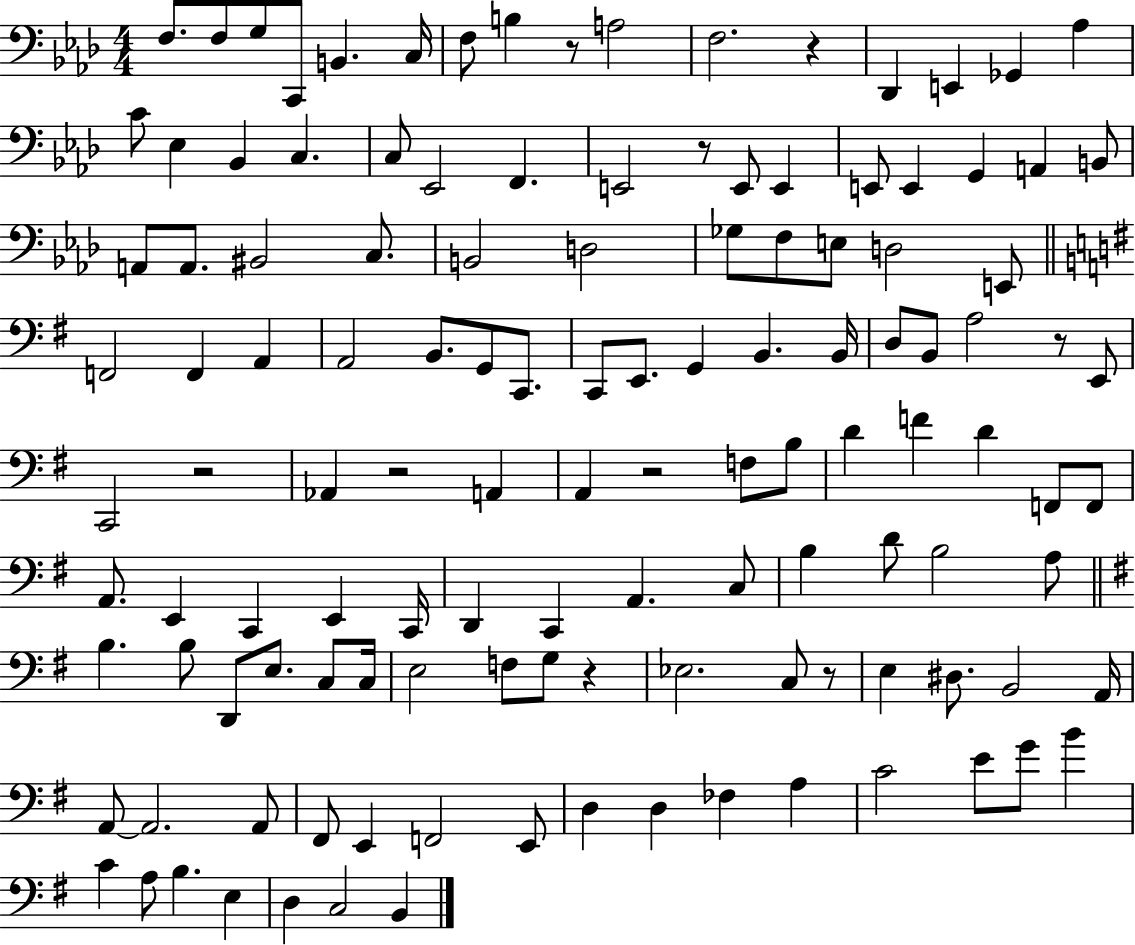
{
  \clef bass
  \numericTimeSignature
  \time 4/4
  \key aes \major
  f8. f8 g8 c,8 b,4. c16 | f8 b4 r8 a2 | f2. r4 | des,4 e,4 ges,4 aes4 | \break c'8 ees4 bes,4 c4. | c8 ees,2 f,4. | e,2 r8 e,8 e,4 | e,8 e,4 g,4 a,4 b,8 | \break a,8 a,8. bis,2 c8. | b,2 d2 | ges8 f8 e8 d2 e,8 | \bar "||" \break \key e \minor f,2 f,4 a,4 | a,2 b,8. g,8 c,8. | c,8 e,8. g,4 b,4. b,16 | d8 b,8 a2 r8 e,8 | \break c,2 r2 | aes,4 r2 a,4 | a,4 r2 f8 b8 | d'4 f'4 d'4 f,8 f,8 | \break a,8. e,4 c,4 e,4 c,16 | d,4 c,4 a,4. c8 | b4 d'8 b2 a8 | \bar "||" \break \key g \major b4. b8 d,8 e8. c8 c16 | e2 f8 g8 r4 | ees2. c8 r8 | e4 dis8. b,2 a,16 | \break a,8~ a,2. a,8 | fis,8 e,4 f,2 e,8 | d4 d4 fes4 a4 | c'2 e'8 g'8 b'4 | \break c'4 a8 b4. e4 | d4 c2 b,4 | \bar "|."
}